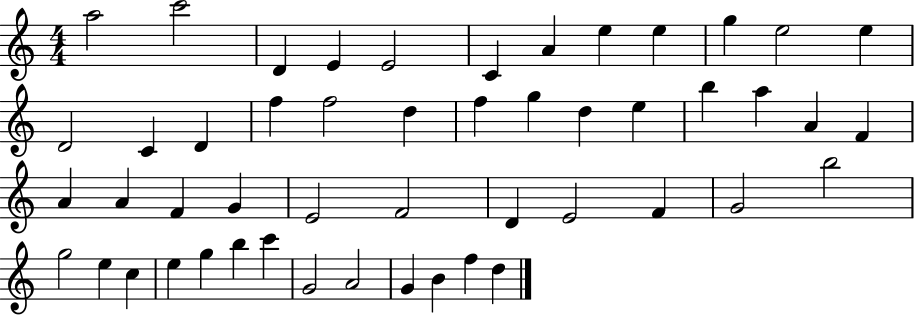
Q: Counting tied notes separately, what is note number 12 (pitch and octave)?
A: E5